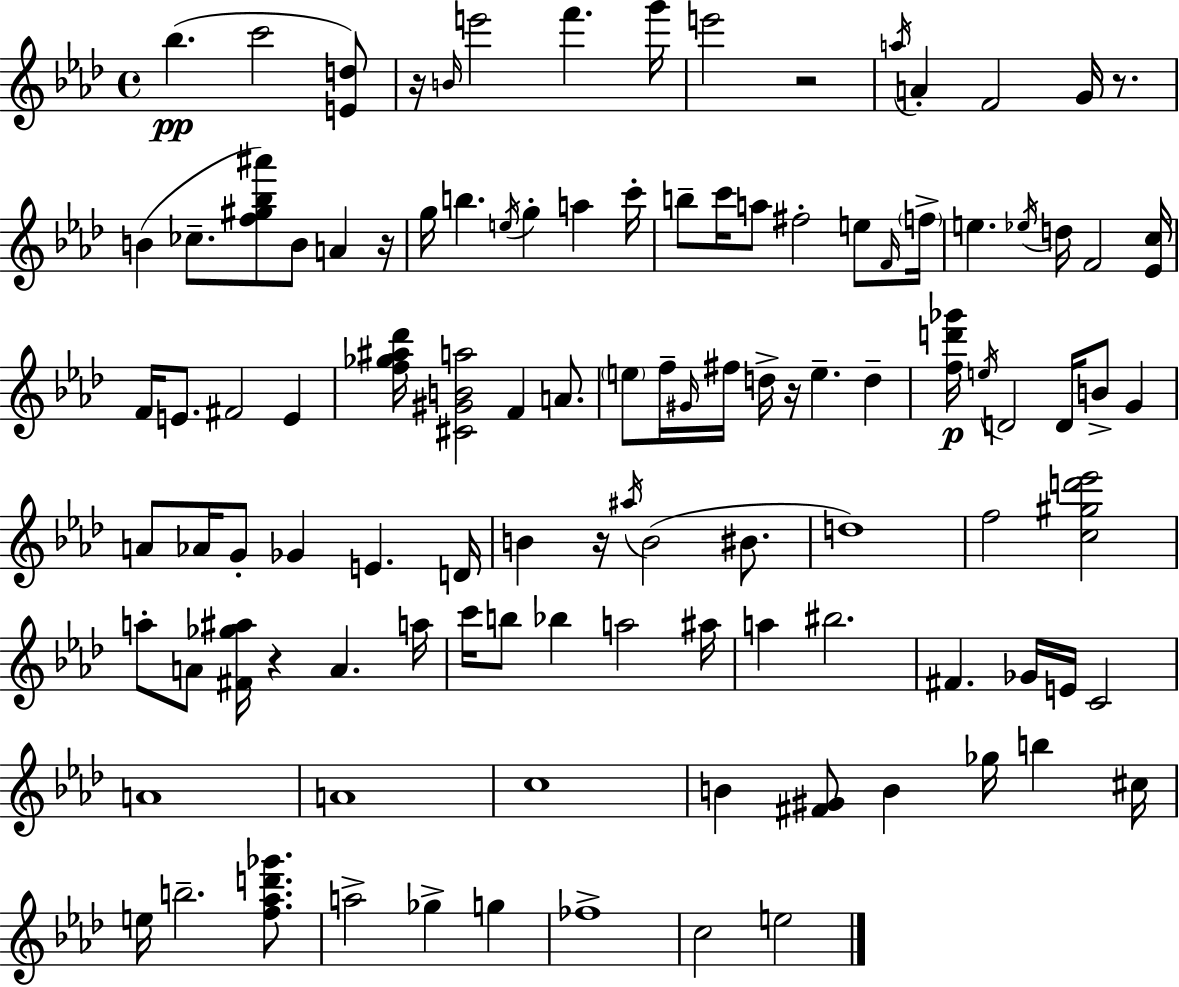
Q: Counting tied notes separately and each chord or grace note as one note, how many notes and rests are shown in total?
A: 110